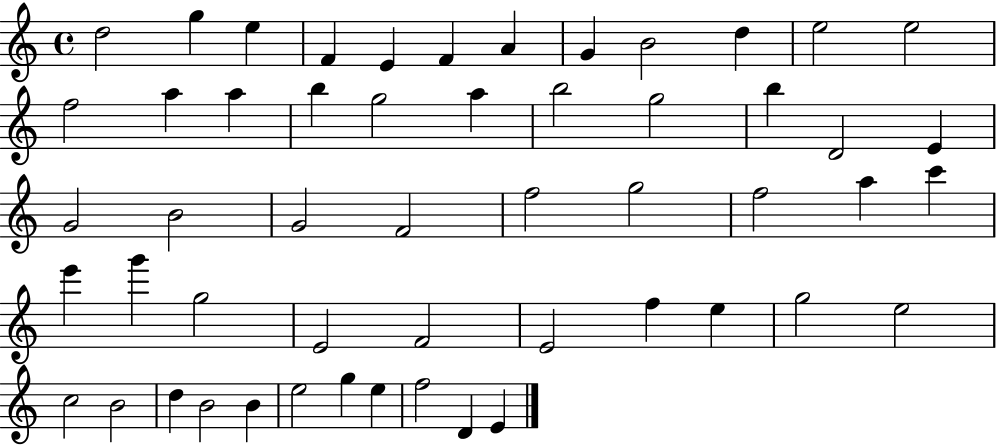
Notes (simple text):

D5/h G5/q E5/q F4/q E4/q F4/q A4/q G4/q B4/h D5/q E5/h E5/h F5/h A5/q A5/q B5/q G5/h A5/q B5/h G5/h B5/q D4/h E4/q G4/h B4/h G4/h F4/h F5/h G5/h F5/h A5/q C6/q E6/q G6/q G5/h E4/h F4/h E4/h F5/q E5/q G5/h E5/h C5/h B4/h D5/q B4/h B4/q E5/h G5/q E5/q F5/h D4/q E4/q